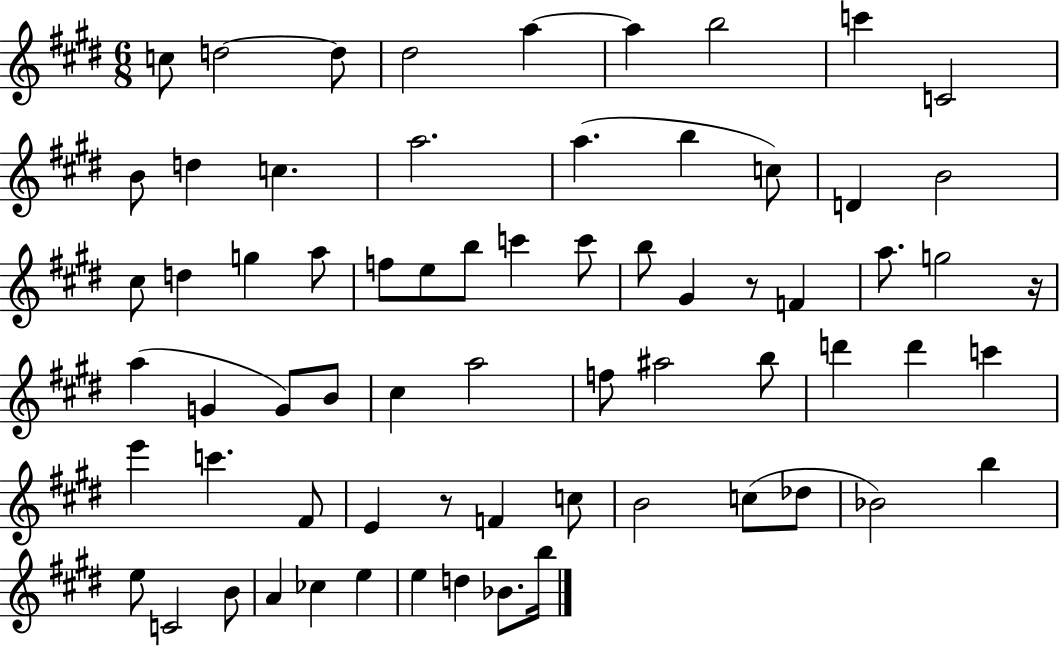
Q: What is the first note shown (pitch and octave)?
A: C5